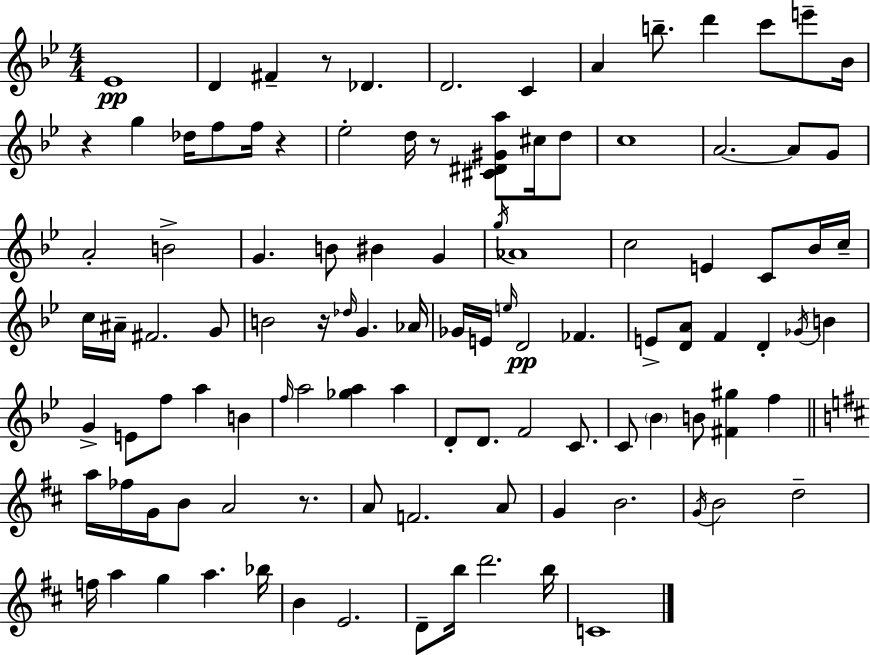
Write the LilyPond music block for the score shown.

{
  \clef treble
  \numericTimeSignature
  \time 4/4
  \key bes \major
  ees'1\pp | d'4 fis'4-- r8 des'4. | d'2. c'4 | a'4 b''8.-- d'''4 c'''8 e'''8-- bes'16 | \break r4 g''4 des''16 f''8 f''16 r4 | ees''2-. d''16 r8 <cis' dis' gis' a''>8 cis''16 d''8 | c''1 | a'2.~ a'8 g'8 | \break a'2-. b'2-> | g'4. b'8 bis'4 g'4 | \acciaccatura { g''16 } aes'1 | c''2 e'4 c'8 bes'16 c''16-- | \break c''16 ais'16-- fis'2. g'8 | b'2 r16 \grace { des''16 } g'4. aes'16 | ges'16 e'16 \grace { e''16 }\pp d'2 fes'4. | e'8-> <d' a'>8 f'4 d'4-. \acciaccatura { ges'16 } b'4 | \break g'4-> e'8 f''8 a''4 b'4 | \grace { f''16 } a''2 <ges'' a''>4 a''4 | d'8-. d'8. f'2 c'8. | c'8 \parenthesize bes'4 b'8 <fis' gis''>4 f''4 | \break \bar "||" \break \key d \major a''16 fes''16 g'16 b'8 a'2 r8. | a'8 f'2. a'8 | g'4 b'2. | \acciaccatura { g'16 } b'2 d''2-- | \break f''16 a''4 g''4 a''4. bes''16 | b'4 e'2. | d'8-- b''16 d'''2. b''16 | c'1 | \break \bar "|."
}